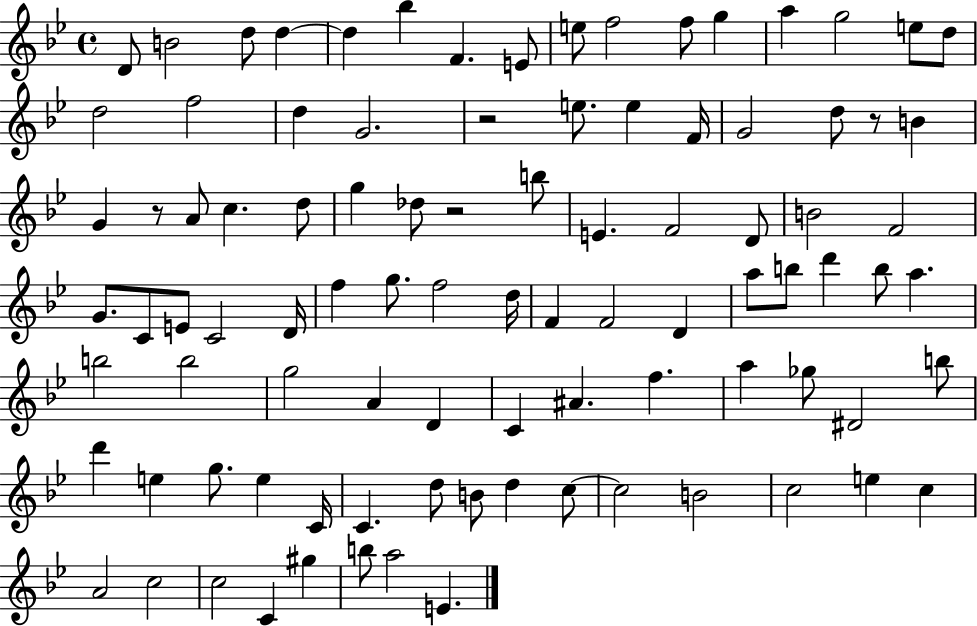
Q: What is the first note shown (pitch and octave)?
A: D4